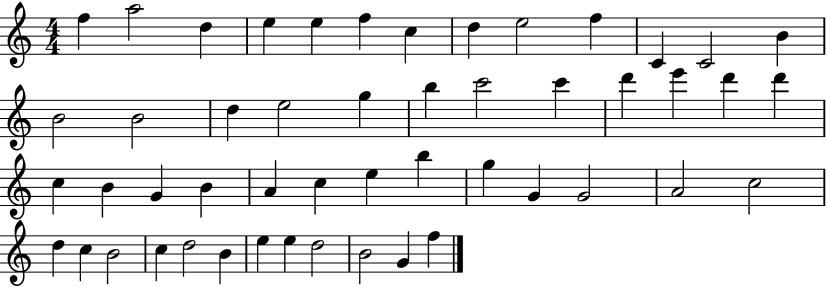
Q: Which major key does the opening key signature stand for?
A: C major